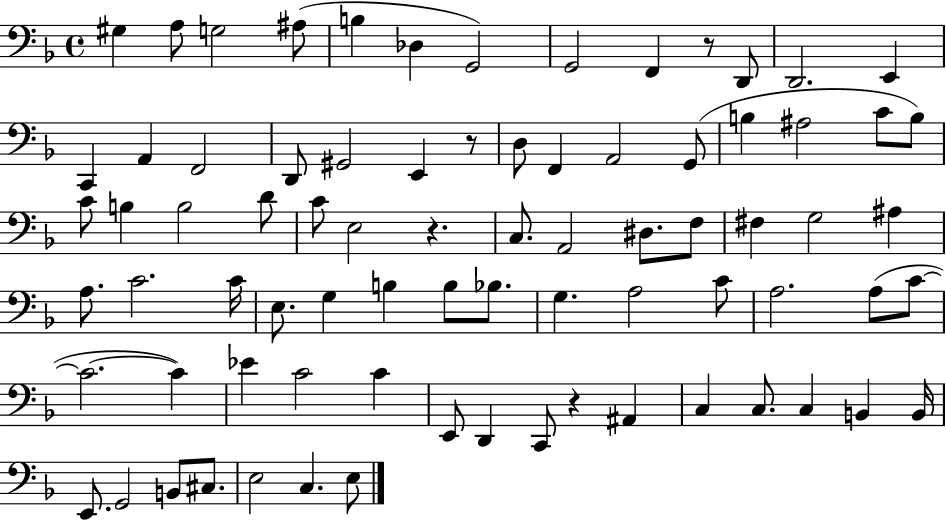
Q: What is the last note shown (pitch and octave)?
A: E3